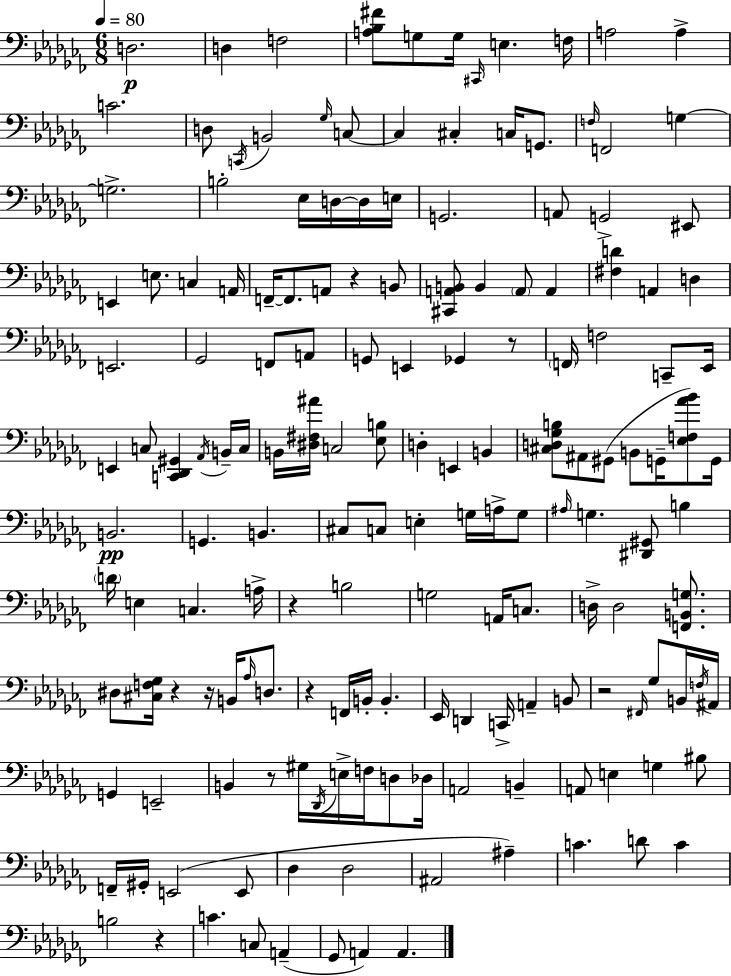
D3/h. D3/q F3/h [A3,Bb3,F#4]/e G3/e G3/s {C#2/s} E3/q. F3/s A3/h A3/q C4/h. D3/e {C2/s} B2/h {Gb3/s} C3/e C3/q C#3/q C3/s G2/e. {F3/s} F2/h G3/q G3/h. B3/h Eb3/s D3/s D3/s E3/s G2/h. A2/e G2/h E#2/e E2/q E3/e. C3/q A2/s F2/s F2/e. A2/e R/q B2/e [C#2,A2,B2]/e B2/q A2/e A2/q [F#3,D4]/q A2/q D3/q E2/h. Gb2/h F2/e A2/e G2/e E2/q Gb2/q R/e F2/s F3/h C2/e Eb2/s E2/q C3/e [C2,Db2,G#2]/q {Ab2/s} B2/s C3/s B2/s [D#3,F#3,A#4]/s C3/h [Eb3,B3]/e D3/q E2/q B2/q [C#3,D3,Gb3,B3]/e A#2/e G#2/e B2/e G2/s [Eb3,F3,Ab4,Bb4]/e G2/s B2/h. G2/q. B2/q. C#3/e C3/e E3/q G3/s A3/s G3/e {A#3/s} G3/q. [D#2,G#2]/e B3/q D4/s E3/q C3/q. A3/s R/q B3/h G3/h A2/s C3/e. D3/s D3/h [F2,B2,G3]/e. D#3/e [C#3,F3,Gb3]/s R/q R/s B2/s {Ab3/s} D3/e. R/q F2/s B2/s B2/q. Eb2/s D2/q C2/s A2/q B2/e R/h {F#2/s} Gb3/e B2/s {F3/s} A#2/s G2/q E2/h B2/q R/e G#3/s {Db2/s} E3/s F3/s D3/e Db3/s A2/h B2/q A2/e E3/q G3/q B#3/e F2/s G#2/s E2/h E2/e Db3/q Db3/h A#2/h A#3/q C4/q. D4/e C4/q B3/h R/q C4/q. C3/e A2/q Gb2/e A2/q A2/q.